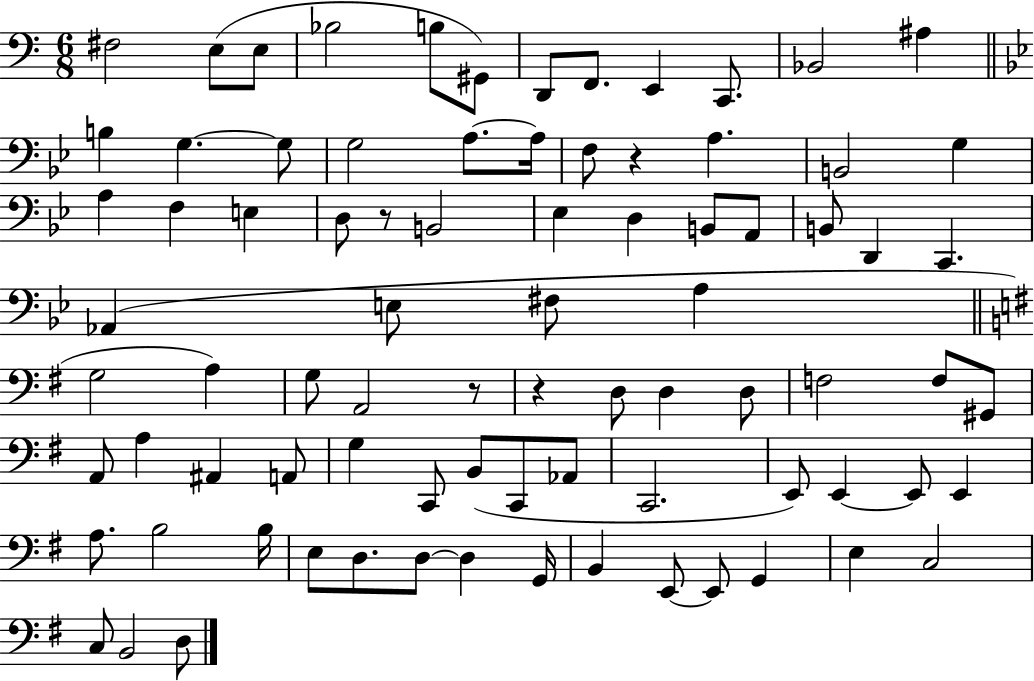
{
  \clef bass
  \numericTimeSignature
  \time 6/8
  \key c \major
  fis2 e8( e8 | bes2 b8 gis,8) | d,8 f,8. e,4 c,8. | bes,2 ais4 | \break \bar "||" \break \key bes \major b4 g4.~ g8 | g2 a8.~ a16 | f8 r4 a4. | b,2 g4 | \break a4 f4 e4 | d8 r8 b,2 | ees4 d4 b,8 a,8 | b,8 d,4 c,4. | \break aes,4( e8 fis8 a4 | \bar "||" \break \key e \minor g2 a4) | g8 a,2 r8 | r4 d8 d4 d8 | f2 f8 gis,8 | \break a,8 a4 ais,4 a,8 | g4 c,8 b,8( c,8 aes,8 | c,2. | e,8) e,4~ e,8 e,4 | \break a8. b2 b16 | e8 d8. d8~ d4 g,16 | b,4 e,8~ e,8 g,4 | e4 c2 | \break c8 b,2 d8 | \bar "|."
}